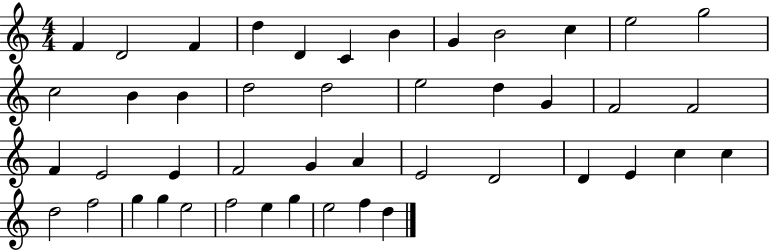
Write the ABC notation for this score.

X:1
T:
M:4/4
L:1/8
K:C
F2 D4 F2 | d2 D2 C2 B2 | G2 B4 c2 | e4 g4 |
c4 B2 B2 | d4 d4 | e4 d2 G2 | F4 F4 |
F2 E4 E2 | F4 G2 A2 | E4 D4 | D2 E2 c2 c2 |
d4 f4 | g2 g2 e4 | f4 e2 g2 | e4 f2 d2 |]